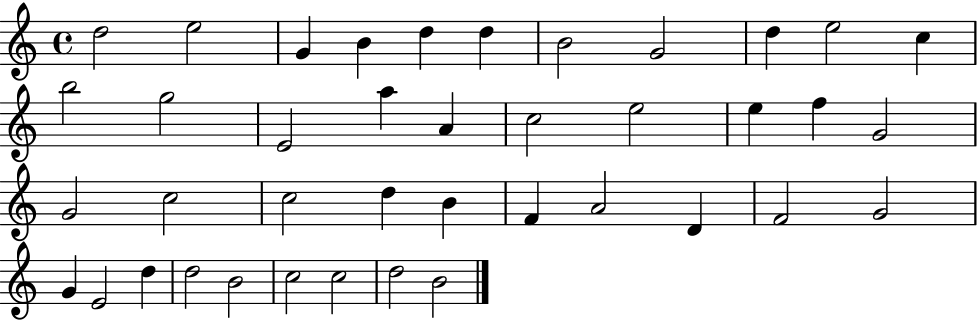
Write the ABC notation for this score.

X:1
T:
M:C
L:1/8
K:C
d4 e4 | G2 B2 d2 d2 | B4 G4 | d2 e4 c2 |
b4 g4 | E4 a2 A2 | c4 e4 | e2 f2 G4 |
G4 c4 | c4 d2 B2 | F2 A4 D2 | F4 G4 |
G2 E4 d2 | d4 B4 | c4 c4 | d4 B4 |]